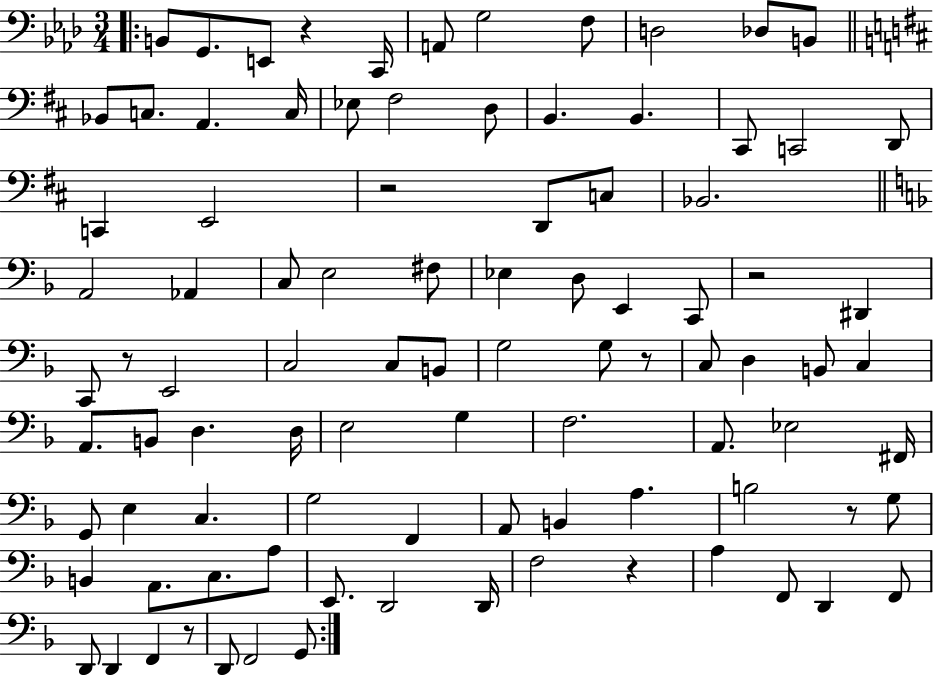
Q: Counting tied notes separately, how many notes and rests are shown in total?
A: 94